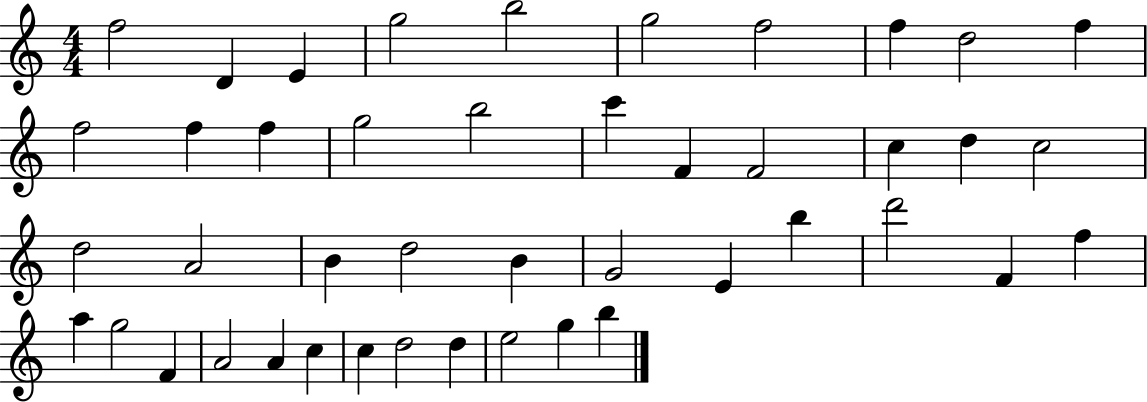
{
  \clef treble
  \numericTimeSignature
  \time 4/4
  \key c \major
  f''2 d'4 e'4 | g''2 b''2 | g''2 f''2 | f''4 d''2 f''4 | \break f''2 f''4 f''4 | g''2 b''2 | c'''4 f'4 f'2 | c''4 d''4 c''2 | \break d''2 a'2 | b'4 d''2 b'4 | g'2 e'4 b''4 | d'''2 f'4 f''4 | \break a''4 g''2 f'4 | a'2 a'4 c''4 | c''4 d''2 d''4 | e''2 g''4 b''4 | \break \bar "|."
}